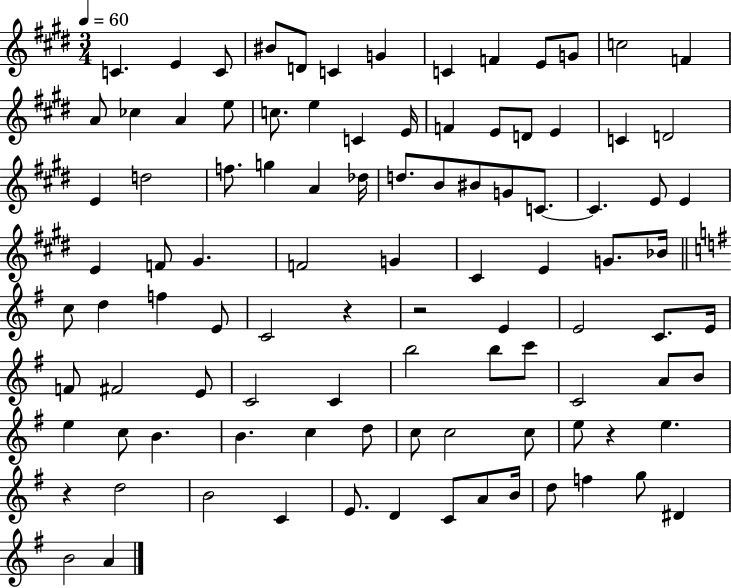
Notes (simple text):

C4/q. E4/q C4/e B#4/e D4/e C4/q G4/q C4/q F4/q E4/e G4/e C5/h F4/q A4/e Cb5/q A4/q E5/e C5/e. E5/q C4/q E4/s F4/q E4/e D4/e E4/q C4/q D4/h E4/q D5/h F5/e. G5/q A4/q Db5/s D5/e. B4/e B#4/e G4/e C4/e. C4/q. E4/e E4/q E4/q F4/e G#4/q. F4/h G4/q C#4/q E4/q G4/e. Bb4/s C5/e D5/q F5/q E4/e C4/h R/q R/h E4/q E4/h C4/e. E4/s F4/e F#4/h E4/e C4/h C4/q B5/h B5/e C6/e C4/h A4/e B4/e E5/q C5/e B4/q. B4/q. C5/q D5/e C5/e C5/h C5/e E5/e R/q E5/q. R/q D5/h B4/h C4/q E4/e. D4/q C4/e A4/e B4/s D5/e F5/q G5/e D#4/q B4/h A4/q